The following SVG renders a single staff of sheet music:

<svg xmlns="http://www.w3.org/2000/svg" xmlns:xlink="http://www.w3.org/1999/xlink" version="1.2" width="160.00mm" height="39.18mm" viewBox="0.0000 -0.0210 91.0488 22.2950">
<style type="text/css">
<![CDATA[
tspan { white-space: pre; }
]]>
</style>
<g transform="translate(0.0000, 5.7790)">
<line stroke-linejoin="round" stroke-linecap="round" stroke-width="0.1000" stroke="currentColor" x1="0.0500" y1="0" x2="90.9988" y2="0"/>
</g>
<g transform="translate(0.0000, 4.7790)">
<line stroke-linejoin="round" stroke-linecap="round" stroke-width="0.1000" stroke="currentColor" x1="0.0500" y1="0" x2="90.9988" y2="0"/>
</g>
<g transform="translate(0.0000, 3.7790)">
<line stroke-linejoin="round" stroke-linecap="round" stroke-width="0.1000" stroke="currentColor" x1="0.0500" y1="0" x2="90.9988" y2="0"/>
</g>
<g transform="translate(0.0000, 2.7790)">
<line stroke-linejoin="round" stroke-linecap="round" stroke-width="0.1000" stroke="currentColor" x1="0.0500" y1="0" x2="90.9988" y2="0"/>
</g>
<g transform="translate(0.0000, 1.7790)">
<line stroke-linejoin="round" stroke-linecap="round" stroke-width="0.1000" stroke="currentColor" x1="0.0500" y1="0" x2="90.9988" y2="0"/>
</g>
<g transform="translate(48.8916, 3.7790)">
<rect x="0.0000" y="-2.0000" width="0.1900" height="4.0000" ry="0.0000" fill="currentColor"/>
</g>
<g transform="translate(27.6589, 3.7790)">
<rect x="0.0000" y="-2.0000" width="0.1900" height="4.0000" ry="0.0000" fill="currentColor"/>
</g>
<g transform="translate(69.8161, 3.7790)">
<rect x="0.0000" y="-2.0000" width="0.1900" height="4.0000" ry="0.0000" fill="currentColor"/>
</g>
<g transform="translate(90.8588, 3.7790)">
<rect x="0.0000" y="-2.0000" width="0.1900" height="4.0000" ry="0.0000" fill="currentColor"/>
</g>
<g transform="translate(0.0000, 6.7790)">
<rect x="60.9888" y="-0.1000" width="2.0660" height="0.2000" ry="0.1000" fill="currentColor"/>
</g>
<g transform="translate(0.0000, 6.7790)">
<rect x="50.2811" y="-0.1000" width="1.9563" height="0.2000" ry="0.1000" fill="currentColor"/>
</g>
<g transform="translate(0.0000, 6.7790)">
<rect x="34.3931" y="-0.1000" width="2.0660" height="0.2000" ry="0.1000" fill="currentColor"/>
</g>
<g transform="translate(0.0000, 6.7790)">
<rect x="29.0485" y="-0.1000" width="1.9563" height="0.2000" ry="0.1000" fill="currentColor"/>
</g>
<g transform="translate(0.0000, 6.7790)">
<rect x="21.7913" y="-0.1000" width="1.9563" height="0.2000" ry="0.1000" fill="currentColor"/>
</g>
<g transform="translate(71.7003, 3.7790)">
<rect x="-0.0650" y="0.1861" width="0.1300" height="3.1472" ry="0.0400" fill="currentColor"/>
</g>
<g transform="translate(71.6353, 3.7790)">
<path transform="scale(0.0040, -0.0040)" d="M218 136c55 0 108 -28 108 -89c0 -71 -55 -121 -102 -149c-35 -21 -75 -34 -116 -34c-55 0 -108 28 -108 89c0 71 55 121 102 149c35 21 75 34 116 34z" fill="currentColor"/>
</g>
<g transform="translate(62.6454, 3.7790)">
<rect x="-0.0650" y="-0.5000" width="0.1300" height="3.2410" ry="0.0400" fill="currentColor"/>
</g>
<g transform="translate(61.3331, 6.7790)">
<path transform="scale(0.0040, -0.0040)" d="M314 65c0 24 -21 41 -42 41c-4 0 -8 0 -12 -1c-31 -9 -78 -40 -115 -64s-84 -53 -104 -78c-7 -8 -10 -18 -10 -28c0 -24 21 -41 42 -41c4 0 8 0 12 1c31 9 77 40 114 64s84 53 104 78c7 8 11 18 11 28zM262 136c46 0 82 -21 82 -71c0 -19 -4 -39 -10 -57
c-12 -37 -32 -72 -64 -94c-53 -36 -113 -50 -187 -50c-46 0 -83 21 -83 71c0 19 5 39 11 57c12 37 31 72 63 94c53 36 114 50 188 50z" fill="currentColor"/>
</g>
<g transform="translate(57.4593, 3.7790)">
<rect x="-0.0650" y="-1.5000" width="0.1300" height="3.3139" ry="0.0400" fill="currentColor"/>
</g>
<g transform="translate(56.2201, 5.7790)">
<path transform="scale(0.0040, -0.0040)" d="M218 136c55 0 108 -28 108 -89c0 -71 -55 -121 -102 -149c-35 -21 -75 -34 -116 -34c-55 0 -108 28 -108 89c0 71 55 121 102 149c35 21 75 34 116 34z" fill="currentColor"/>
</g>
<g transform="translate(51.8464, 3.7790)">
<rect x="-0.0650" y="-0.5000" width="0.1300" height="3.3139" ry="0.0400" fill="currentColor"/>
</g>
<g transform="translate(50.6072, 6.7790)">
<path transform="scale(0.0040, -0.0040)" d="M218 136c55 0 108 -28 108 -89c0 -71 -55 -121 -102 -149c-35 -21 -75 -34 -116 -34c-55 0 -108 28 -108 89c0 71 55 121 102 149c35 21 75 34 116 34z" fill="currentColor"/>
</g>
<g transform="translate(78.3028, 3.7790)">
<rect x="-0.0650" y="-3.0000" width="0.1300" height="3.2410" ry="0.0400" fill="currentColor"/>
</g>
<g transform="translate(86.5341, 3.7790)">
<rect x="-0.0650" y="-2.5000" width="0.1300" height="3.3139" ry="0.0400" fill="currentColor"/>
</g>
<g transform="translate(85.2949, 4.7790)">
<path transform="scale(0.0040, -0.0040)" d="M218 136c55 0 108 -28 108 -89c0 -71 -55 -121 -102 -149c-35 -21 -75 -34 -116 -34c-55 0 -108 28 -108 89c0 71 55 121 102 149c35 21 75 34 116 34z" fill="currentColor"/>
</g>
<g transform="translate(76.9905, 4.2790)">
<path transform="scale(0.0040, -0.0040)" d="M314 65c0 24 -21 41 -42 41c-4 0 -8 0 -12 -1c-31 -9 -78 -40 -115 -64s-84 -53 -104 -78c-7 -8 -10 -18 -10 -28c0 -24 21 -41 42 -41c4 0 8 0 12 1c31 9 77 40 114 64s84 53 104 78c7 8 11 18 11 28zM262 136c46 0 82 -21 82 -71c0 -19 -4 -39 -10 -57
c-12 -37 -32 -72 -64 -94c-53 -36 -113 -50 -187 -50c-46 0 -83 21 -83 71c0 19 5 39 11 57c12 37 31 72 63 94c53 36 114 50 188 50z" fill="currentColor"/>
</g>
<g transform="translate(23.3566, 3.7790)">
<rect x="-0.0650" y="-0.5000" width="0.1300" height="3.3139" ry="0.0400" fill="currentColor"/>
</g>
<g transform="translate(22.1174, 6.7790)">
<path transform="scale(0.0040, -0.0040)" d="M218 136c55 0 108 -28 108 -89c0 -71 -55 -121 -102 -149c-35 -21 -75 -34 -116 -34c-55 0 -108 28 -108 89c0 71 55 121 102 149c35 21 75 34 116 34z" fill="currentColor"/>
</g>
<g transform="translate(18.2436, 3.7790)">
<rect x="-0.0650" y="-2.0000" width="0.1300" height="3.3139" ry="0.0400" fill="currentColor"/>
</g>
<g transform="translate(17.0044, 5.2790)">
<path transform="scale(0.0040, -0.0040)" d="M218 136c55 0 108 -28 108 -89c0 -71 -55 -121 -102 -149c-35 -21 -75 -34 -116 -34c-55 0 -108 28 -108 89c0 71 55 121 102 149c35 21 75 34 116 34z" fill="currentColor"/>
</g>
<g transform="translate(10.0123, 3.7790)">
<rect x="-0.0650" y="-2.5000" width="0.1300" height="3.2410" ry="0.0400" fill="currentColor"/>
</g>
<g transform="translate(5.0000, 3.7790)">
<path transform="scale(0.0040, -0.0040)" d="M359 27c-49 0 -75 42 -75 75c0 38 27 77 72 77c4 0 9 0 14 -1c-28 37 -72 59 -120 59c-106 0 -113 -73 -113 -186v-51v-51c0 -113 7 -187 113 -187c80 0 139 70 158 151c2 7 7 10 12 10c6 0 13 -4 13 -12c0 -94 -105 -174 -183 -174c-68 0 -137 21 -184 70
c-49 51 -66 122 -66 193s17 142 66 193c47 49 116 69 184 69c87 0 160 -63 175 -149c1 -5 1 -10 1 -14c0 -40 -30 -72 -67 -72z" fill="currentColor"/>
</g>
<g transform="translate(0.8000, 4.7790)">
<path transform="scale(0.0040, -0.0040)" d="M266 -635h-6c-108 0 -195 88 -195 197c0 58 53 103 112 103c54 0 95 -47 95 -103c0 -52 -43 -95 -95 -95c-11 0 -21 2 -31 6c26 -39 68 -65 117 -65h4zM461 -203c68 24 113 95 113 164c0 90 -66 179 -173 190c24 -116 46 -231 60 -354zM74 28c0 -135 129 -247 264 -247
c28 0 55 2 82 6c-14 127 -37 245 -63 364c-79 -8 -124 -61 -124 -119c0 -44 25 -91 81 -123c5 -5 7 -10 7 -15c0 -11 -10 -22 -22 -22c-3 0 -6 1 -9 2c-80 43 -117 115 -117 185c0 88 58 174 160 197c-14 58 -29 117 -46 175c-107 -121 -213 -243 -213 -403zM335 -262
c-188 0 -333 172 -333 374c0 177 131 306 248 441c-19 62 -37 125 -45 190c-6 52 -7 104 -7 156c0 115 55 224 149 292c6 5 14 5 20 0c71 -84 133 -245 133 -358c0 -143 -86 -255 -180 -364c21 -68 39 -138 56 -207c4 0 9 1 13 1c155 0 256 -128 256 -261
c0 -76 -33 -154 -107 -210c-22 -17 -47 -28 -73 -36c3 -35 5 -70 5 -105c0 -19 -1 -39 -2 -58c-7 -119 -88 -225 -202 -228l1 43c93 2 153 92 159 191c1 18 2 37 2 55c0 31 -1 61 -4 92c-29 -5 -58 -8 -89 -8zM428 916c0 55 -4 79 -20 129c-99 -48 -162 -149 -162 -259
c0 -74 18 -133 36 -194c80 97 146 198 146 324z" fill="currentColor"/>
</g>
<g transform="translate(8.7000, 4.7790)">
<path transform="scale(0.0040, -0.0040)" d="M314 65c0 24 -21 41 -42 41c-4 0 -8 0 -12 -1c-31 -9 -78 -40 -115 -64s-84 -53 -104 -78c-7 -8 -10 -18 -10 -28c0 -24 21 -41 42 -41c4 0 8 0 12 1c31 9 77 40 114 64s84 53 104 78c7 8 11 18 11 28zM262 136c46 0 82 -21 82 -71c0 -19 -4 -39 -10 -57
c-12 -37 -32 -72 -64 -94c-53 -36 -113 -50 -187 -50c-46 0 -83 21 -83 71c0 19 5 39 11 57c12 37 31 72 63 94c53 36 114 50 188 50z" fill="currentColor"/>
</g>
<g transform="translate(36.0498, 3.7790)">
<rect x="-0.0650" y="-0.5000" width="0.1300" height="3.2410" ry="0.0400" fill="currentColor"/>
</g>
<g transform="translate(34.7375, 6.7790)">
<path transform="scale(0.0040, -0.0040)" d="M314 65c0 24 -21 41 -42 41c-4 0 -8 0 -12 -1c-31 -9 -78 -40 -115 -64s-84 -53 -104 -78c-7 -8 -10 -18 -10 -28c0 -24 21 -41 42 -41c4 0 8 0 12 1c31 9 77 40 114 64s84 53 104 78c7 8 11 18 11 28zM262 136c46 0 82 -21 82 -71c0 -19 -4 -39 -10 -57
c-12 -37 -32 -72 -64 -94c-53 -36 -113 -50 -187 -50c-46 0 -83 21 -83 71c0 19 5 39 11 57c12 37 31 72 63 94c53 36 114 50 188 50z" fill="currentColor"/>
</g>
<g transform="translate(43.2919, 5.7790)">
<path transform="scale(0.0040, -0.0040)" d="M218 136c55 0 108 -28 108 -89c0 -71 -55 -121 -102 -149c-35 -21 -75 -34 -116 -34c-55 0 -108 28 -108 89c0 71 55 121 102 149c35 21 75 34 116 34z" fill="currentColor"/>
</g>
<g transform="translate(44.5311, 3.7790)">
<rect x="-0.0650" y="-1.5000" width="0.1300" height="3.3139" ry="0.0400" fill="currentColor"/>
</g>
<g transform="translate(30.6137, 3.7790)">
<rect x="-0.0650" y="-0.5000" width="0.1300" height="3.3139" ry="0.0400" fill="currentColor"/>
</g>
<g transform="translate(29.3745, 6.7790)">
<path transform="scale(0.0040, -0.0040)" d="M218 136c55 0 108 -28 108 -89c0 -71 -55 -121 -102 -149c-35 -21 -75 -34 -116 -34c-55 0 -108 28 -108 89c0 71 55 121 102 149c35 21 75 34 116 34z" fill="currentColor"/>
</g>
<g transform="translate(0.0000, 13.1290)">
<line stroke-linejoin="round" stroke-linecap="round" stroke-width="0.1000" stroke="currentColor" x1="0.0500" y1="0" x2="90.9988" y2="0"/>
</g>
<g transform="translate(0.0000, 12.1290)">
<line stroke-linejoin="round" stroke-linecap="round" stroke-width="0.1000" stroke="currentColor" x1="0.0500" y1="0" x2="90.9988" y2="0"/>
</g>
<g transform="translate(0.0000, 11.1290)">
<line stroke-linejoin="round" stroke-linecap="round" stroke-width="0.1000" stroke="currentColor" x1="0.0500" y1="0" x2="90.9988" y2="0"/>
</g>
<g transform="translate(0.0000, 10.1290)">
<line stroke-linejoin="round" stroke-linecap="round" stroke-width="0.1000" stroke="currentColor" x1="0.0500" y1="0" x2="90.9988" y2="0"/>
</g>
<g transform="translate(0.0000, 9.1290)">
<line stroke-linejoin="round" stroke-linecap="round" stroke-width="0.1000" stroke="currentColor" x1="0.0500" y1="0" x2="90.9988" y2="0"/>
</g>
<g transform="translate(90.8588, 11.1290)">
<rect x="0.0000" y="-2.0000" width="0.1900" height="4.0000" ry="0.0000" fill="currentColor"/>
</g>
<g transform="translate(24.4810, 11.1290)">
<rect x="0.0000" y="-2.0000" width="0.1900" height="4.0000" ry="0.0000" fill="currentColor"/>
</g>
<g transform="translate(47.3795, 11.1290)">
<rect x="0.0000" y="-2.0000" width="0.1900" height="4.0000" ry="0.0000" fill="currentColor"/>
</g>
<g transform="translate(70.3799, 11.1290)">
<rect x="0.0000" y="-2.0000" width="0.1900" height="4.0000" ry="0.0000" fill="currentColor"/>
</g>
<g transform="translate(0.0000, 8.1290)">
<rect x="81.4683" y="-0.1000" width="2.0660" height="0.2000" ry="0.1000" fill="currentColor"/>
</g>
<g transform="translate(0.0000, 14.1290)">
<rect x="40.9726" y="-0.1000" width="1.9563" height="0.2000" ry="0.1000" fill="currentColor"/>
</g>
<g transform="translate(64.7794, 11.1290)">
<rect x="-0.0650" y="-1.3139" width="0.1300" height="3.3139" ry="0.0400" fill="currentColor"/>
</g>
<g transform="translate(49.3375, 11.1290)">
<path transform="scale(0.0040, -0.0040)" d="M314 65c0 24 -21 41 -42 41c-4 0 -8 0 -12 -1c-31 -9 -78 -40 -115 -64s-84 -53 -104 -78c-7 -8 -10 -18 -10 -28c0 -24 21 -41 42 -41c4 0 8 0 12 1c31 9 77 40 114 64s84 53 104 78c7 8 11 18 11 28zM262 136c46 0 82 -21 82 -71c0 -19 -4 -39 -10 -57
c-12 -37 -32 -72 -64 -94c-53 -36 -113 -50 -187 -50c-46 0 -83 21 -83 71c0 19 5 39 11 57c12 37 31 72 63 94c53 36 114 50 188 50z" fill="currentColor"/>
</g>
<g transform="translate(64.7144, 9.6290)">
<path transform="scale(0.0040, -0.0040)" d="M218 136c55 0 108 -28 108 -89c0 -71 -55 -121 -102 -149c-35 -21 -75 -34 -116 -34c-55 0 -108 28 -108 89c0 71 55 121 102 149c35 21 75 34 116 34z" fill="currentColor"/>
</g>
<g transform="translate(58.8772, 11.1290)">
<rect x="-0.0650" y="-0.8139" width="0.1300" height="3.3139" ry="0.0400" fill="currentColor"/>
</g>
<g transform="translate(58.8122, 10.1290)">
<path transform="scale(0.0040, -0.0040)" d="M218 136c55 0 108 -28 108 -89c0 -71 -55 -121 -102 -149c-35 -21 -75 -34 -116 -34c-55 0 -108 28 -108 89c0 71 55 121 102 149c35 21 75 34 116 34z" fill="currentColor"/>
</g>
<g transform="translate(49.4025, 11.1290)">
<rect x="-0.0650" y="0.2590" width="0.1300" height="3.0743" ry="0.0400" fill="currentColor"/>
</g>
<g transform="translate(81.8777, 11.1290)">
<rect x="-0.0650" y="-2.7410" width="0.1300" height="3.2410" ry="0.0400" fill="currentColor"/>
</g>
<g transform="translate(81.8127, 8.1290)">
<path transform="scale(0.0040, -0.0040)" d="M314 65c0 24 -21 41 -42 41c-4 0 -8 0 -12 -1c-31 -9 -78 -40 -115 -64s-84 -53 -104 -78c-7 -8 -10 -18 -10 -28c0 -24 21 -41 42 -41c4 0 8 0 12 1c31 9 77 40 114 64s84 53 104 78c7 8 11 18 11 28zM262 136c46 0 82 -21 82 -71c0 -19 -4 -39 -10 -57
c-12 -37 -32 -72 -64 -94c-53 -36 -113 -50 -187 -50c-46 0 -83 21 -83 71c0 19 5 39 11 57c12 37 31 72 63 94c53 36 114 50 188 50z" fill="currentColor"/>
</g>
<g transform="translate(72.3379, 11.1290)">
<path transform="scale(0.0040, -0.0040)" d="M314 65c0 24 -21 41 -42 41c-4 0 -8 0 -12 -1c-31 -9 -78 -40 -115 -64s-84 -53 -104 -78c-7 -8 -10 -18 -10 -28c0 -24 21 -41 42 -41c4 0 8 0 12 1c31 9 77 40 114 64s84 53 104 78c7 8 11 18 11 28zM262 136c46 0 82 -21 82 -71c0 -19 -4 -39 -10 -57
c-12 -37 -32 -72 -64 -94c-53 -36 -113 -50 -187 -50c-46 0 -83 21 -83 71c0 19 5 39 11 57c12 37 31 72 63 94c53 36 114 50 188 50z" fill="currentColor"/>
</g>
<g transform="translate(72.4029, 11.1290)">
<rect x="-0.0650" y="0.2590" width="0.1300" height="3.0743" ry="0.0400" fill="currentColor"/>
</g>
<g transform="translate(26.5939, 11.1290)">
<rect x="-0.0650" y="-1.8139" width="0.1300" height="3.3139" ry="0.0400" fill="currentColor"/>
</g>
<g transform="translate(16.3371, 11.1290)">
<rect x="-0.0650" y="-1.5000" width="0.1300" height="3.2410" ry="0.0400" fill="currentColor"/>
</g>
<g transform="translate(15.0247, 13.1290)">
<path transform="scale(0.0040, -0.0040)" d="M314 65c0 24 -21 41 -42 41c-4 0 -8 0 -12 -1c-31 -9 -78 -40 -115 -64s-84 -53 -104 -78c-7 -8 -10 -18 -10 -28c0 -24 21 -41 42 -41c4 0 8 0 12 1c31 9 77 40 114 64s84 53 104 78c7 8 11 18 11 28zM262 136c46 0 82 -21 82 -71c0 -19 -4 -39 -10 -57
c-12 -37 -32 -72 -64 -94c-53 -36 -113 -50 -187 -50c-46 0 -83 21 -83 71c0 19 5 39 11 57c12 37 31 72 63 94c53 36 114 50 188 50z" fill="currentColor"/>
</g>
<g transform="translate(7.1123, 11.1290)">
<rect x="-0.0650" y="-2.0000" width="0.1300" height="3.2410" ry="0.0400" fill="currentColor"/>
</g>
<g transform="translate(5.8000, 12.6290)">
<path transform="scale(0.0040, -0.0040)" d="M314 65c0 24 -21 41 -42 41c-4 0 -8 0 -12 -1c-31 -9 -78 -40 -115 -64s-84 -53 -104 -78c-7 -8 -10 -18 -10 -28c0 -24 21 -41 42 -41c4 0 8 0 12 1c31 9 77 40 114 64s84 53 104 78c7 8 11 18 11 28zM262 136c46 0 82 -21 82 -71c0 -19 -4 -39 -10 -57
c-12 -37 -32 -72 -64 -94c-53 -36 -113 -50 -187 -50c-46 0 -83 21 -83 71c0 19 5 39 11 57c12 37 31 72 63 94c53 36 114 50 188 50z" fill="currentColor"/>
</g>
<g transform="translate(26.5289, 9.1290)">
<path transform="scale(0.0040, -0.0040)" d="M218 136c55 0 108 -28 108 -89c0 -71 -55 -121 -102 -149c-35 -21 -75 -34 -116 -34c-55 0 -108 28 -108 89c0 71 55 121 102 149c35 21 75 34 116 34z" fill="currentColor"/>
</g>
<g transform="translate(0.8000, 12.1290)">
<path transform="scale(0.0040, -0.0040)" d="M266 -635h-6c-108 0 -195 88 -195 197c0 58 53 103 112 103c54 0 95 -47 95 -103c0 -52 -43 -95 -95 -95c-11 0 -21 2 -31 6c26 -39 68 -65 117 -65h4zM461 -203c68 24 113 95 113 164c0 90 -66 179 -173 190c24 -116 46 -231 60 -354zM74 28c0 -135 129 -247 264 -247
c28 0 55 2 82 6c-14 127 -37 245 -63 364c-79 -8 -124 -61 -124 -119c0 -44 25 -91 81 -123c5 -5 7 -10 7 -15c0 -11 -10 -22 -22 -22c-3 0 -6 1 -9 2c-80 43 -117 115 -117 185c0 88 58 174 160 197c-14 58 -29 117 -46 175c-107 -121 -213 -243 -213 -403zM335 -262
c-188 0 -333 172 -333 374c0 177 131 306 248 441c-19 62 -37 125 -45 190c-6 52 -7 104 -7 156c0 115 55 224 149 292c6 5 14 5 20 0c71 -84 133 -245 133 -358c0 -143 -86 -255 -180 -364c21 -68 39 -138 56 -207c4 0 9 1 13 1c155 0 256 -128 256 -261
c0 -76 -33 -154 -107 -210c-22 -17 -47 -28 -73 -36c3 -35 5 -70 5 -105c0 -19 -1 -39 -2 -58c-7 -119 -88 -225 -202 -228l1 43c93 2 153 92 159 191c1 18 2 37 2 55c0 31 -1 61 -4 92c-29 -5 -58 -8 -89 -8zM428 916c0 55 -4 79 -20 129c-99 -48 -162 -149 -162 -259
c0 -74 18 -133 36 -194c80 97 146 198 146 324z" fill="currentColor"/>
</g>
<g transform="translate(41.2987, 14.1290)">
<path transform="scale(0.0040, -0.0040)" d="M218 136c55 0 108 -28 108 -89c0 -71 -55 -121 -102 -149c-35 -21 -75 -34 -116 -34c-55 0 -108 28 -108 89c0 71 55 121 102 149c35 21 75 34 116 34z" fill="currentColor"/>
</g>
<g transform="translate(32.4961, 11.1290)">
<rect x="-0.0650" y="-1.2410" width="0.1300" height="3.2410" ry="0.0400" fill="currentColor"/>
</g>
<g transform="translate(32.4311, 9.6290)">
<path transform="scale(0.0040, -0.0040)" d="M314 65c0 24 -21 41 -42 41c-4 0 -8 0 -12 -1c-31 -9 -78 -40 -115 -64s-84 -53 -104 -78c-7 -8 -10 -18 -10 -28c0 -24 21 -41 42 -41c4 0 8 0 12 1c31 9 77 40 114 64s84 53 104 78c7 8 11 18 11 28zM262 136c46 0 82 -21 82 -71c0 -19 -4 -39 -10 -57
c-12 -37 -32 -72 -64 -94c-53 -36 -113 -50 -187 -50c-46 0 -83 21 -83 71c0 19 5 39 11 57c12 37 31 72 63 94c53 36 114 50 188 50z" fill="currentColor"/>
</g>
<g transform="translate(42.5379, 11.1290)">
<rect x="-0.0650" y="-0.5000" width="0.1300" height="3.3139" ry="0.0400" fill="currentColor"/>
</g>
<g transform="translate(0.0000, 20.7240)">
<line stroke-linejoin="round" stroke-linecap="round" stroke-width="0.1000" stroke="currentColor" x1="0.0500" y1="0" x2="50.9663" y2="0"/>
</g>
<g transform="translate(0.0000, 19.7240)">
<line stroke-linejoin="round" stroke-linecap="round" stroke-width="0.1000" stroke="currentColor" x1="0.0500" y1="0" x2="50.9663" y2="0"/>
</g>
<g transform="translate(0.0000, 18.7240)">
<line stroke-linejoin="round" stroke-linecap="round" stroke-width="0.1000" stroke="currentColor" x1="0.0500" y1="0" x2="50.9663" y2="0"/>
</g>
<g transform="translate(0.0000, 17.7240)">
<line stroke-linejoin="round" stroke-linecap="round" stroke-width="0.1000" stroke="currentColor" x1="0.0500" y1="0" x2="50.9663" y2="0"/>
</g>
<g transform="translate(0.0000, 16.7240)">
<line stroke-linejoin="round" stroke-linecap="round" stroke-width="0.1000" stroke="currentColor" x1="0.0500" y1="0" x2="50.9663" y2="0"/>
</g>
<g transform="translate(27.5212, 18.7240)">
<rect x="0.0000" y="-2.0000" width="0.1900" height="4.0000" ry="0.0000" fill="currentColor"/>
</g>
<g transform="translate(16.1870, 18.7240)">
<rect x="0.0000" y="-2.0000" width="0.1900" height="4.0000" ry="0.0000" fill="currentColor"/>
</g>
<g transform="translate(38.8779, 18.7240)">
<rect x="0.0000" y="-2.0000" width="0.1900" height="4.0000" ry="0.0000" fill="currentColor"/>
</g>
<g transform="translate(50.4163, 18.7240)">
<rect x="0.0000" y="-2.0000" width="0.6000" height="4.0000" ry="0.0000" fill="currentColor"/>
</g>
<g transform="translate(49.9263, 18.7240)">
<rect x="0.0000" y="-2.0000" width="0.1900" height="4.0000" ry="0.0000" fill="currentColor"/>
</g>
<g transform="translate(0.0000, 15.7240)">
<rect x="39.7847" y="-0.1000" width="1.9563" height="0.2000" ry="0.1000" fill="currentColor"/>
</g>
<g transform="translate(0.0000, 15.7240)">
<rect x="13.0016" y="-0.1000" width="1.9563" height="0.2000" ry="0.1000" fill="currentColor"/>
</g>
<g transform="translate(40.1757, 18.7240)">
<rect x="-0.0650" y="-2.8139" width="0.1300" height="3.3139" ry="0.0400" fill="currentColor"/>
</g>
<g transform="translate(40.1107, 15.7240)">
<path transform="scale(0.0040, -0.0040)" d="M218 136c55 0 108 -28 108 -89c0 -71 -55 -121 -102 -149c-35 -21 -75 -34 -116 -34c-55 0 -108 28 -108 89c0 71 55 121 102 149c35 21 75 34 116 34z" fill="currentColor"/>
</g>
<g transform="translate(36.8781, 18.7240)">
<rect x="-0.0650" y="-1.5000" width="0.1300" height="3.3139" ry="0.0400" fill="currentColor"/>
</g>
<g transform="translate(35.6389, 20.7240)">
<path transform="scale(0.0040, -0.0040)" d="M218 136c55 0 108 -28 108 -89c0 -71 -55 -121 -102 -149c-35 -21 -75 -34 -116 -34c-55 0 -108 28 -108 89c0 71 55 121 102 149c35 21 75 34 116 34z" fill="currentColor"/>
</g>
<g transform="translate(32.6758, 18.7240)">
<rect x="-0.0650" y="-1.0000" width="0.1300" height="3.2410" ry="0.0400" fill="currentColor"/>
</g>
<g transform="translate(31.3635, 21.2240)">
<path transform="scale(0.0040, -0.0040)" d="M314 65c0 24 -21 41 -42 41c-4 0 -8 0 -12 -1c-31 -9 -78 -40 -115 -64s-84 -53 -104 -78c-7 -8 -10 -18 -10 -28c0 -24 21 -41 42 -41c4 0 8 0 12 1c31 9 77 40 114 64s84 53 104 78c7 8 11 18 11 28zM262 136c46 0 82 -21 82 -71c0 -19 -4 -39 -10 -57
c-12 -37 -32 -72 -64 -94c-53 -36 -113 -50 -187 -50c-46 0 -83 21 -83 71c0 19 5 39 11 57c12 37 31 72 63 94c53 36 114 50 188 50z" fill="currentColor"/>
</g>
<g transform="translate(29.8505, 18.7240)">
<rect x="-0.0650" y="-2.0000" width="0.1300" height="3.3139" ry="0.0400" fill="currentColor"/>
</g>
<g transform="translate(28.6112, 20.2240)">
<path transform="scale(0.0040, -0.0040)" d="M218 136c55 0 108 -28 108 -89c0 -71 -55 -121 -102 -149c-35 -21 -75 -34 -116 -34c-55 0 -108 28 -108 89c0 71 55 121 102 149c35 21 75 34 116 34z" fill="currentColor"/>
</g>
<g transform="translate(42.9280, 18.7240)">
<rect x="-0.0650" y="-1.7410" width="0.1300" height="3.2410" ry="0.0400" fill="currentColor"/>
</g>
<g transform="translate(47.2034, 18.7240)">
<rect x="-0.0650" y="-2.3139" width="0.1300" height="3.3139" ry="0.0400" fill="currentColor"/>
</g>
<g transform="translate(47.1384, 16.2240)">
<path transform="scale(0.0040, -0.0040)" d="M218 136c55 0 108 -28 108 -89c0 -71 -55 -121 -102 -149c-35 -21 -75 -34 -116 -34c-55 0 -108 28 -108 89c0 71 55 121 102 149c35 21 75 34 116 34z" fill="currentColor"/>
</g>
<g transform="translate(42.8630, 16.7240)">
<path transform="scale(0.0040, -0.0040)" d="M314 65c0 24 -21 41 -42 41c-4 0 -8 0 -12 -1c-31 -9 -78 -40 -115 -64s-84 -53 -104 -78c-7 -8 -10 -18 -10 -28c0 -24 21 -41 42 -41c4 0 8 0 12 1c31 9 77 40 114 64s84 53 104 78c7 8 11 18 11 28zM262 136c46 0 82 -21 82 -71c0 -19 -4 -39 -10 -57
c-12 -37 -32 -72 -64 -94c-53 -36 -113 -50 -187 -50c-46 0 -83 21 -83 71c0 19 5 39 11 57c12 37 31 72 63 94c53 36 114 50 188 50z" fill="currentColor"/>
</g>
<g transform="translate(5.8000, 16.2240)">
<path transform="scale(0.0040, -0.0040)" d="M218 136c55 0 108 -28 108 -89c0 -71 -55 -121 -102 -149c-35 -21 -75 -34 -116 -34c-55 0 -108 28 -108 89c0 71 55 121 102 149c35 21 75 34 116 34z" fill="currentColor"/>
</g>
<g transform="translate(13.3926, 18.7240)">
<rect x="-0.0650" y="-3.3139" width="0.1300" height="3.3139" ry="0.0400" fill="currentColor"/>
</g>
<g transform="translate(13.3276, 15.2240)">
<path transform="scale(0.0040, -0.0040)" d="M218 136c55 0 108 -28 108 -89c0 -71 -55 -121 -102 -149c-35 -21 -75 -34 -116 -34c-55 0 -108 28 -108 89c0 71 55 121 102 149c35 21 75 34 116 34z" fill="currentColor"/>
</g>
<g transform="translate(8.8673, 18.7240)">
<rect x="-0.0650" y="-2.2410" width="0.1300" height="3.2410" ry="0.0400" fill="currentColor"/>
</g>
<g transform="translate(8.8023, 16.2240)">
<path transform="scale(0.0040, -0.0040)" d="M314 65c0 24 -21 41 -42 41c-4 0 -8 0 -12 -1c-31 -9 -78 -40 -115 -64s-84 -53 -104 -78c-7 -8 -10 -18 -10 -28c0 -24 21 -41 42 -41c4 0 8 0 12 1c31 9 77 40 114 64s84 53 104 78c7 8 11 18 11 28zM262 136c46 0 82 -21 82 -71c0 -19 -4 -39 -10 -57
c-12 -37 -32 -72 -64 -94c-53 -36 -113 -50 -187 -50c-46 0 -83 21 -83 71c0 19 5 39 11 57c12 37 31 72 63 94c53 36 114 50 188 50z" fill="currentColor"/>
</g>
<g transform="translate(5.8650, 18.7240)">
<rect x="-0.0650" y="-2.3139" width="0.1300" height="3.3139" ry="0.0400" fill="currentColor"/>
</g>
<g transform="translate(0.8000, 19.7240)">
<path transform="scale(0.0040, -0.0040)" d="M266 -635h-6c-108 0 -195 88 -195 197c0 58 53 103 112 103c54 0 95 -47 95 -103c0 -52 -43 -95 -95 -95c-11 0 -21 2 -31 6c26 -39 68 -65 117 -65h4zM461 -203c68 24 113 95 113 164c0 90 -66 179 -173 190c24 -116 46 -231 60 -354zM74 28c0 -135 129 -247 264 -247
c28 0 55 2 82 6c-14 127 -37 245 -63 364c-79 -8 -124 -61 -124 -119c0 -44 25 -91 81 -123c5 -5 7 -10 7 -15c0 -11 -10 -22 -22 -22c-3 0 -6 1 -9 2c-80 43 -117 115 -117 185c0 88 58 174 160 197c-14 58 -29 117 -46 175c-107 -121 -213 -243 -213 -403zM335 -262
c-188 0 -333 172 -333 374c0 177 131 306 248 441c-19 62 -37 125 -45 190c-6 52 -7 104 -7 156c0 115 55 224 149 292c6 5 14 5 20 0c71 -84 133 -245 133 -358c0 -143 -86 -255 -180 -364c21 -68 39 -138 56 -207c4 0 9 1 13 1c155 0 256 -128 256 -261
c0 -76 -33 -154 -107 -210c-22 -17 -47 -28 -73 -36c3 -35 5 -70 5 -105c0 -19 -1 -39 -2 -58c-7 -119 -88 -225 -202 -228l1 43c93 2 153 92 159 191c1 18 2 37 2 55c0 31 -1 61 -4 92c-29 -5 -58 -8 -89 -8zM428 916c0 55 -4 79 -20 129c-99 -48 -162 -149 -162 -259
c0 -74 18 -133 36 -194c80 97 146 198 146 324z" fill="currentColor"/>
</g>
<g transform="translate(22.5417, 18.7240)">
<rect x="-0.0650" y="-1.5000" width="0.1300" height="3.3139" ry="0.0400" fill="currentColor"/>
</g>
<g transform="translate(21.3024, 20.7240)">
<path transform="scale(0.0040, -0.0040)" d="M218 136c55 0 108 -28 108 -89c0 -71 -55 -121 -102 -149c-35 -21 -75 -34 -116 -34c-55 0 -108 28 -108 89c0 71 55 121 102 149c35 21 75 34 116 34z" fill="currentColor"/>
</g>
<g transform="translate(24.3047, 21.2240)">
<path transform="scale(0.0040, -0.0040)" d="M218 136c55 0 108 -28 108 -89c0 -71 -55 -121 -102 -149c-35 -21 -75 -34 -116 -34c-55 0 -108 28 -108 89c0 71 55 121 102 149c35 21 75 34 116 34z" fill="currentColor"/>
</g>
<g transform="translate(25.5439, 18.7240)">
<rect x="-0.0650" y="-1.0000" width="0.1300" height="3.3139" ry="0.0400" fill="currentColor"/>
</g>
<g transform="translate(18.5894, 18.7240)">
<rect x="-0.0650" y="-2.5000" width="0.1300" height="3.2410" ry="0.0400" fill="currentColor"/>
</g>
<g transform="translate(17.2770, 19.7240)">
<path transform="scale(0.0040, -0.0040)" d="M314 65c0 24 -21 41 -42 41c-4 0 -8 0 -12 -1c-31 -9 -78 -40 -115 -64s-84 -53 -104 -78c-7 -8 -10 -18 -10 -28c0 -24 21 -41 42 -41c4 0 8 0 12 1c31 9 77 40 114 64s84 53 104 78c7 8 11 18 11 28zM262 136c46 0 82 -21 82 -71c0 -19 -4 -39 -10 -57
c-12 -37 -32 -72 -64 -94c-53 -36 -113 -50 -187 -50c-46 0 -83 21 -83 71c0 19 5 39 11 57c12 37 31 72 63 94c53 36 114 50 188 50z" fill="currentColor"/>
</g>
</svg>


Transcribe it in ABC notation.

X:1
T:
M:C
L:1/8
K:C
G4 F2 C2 | C2 C4 E2 | C2 E2 C4 | B2 A4 G2 |
F4 E4 | f2 e4 C2 | B4 d2 e2 | B4 a4 |
g2 g4 b2 | G4 E2 D2 | F2 D4 E2 | a2 f4 g2 |]